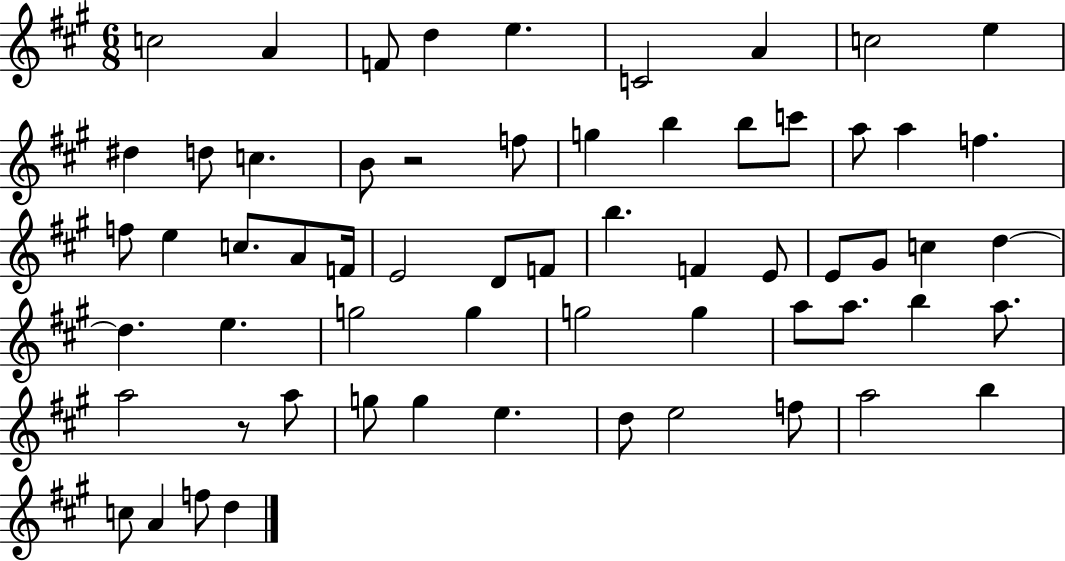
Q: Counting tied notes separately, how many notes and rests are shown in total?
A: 62